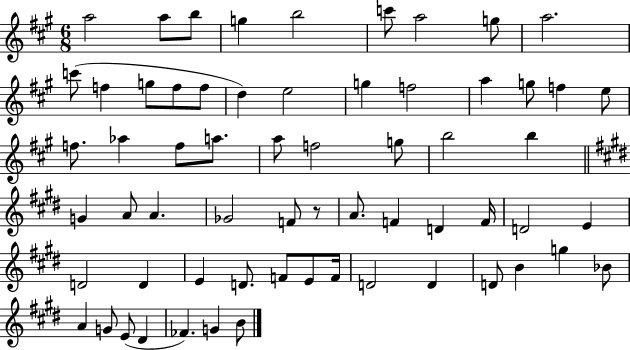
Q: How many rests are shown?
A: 1